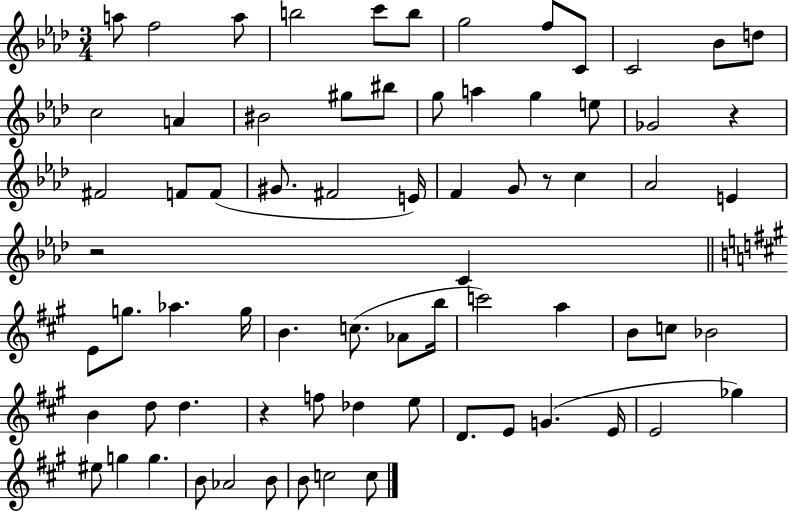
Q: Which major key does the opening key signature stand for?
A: Ab major